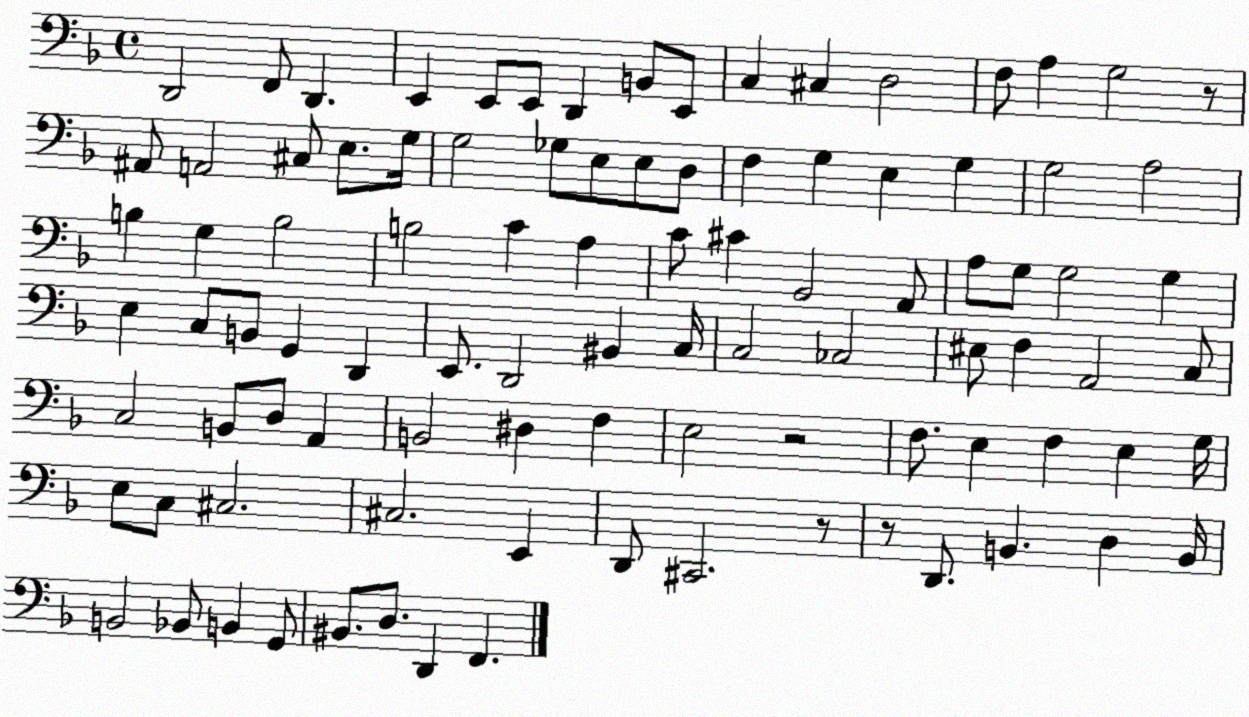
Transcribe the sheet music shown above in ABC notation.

X:1
T:
M:C
L:1/8
K:F clef=bass
D,,4 F,, D,,3 | E,,2 E,, E,, D,,2 =B,, E,, | C,2 ^C,2 D,4 | F, A,2 G,4 z |
^A,, =A,,4 ^C, E,3/2 G,/2 | G,4 _G, E, E, D, | F,2 G,2 E,2 G,2 | G,4 A,4 |
=B,2 G,2 =B,4 | =B,4 C2 A,2 | C ^C2 B,,4 A,, | A, G, G,4 G,2 |
E,2 C, =B,, G,,2 D,,2 | E,,3/2 D,,4 ^B,,2 C,/2 | C,4 _C,4 | ^E, F,2 A,,4 C, |
C,4 =B,, D, A,,2 | =B,,4 ^D,2 F,2 | E,4 z4 | F,3/2 E,2 F,2 E,2 G,/2 |
E, C, ^C,6 | ^C,6 E,,2 | D,, ^C,,6 z | z D,,3/2 =B,,3 D,2 =B,,/2 |
=B,,4 _B,, =B,,2 G,, | ^B,,3/2 D,3/2 D,,2 F,,3 |]